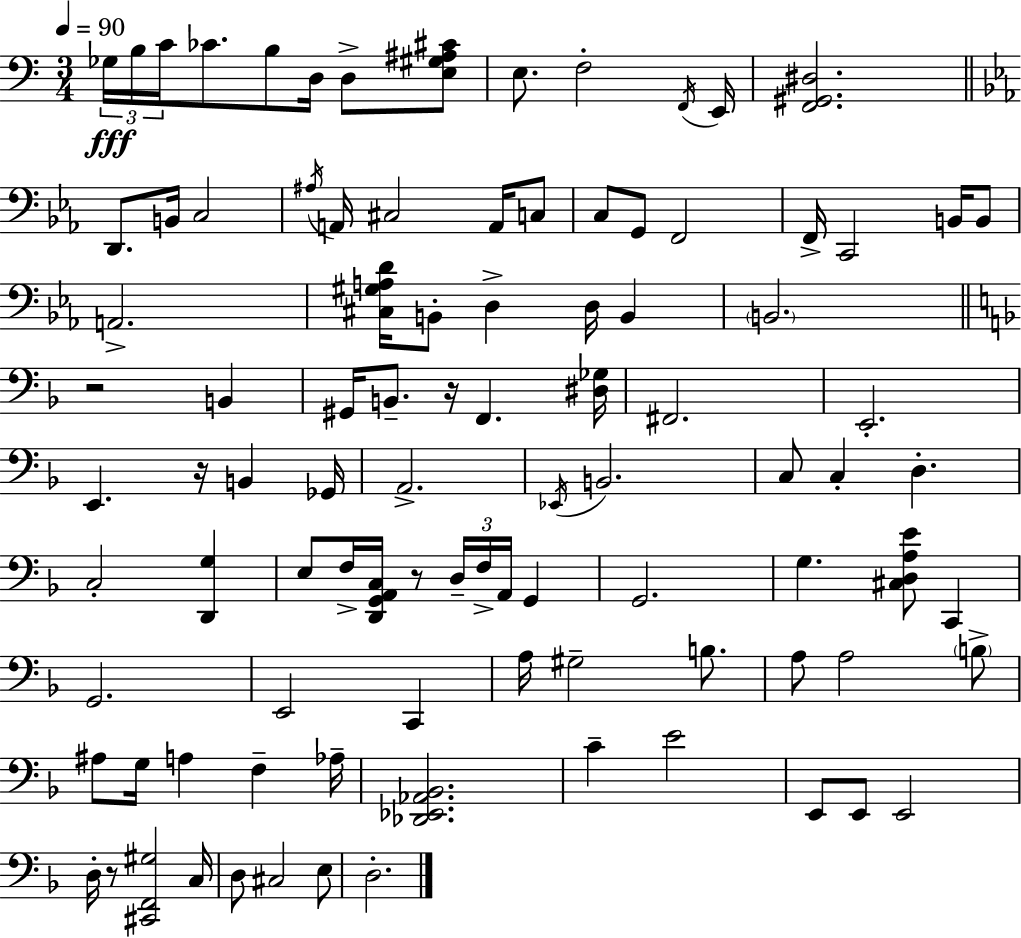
3(Gb3/s B3/s C4/s) Cb4/e. B3/e D3/s D3/e [E3,G#3,A#3,C#4]/e E3/e. F3/h {F2/s} E2/s [F2,G#2,D#3]/h. D2/e. B2/s C3/h {A#3/s} A2/s C#3/h A2/s C3/e C3/e G2/e F2/h F2/s C2/h B2/s B2/e A2/h. [C#3,G#3,A3,D4]/s B2/e D3/q D3/s B2/q B2/h. R/h B2/q G#2/s B2/e. R/s F2/q. [D#3,Gb3]/s F#2/h. E2/h. E2/q. R/s B2/q Gb2/s A2/h. {Eb2/s} B2/h. C3/e C3/q D3/q. C3/h [D2,G3]/q E3/e F3/s [D2,G2,A2,C3]/s R/e 3(D3/s F3/s A2/s) G2/q G2/h. G3/q. [C#3,D3,A3,E4]/e C2/q G2/h. E2/h C2/q A3/s G#3/h B3/e. A3/e A3/h B3/e A#3/e G3/s A3/q F3/q Ab3/s [Db2,Eb2,Ab2,Bb2]/h. C4/q E4/h E2/e E2/e E2/h D3/s R/e [C#2,F2,G#3]/h C3/s D3/e C#3/h E3/e D3/h.